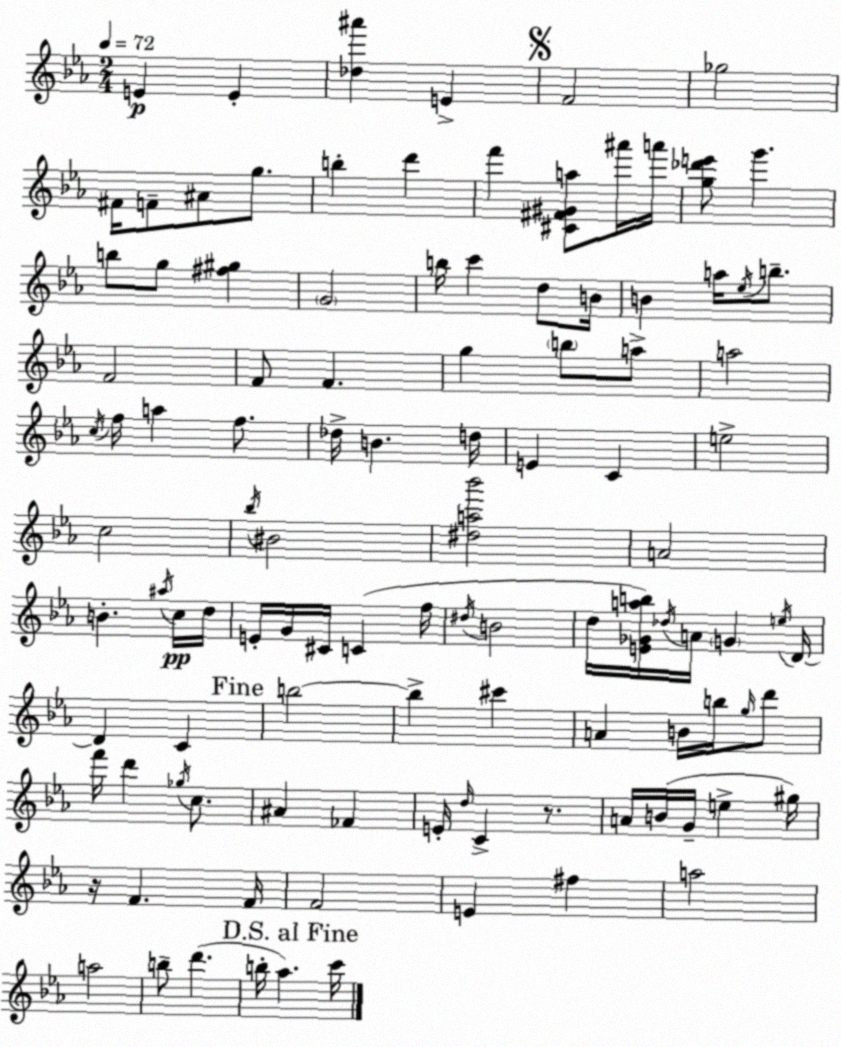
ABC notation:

X:1
T:
M:2/4
L:1/8
Q:1/4=72
K:Eb
!p!=E2 .=E2 | [_d^a']2 !accent!=E2 !segno!| F4 | _g4 |
^F/2 !tenuto!=F ^A g3/2 | .=b2 d'2 | f'2 [^C^F^G=a] ^a'/2 =a'/2 | [g_d'=e'] g'3 |
=b g [^f^g]2 | G4 | =b/2 c'2 d =B/2 | =B2 =a/2 {/e/2} !tenuto!=b3/2 |
F4 | F F3 | g2 =b !accent!=a | =a4 |
{/c/2} f/2 =a2 f3/2 | !accent!_d/2 =B3 =d/2 | =E2 C2 | !accent!=e4 |
c4 | {/b/2} ^B4 | [^d=ab']4 | =A4 |
.=B3 {/^a/2} !pp!c/2 d/2 | .=E/2 G/2 ^C/2 (=C2 f/2 | {/^d/2} =B4 | d/2 [=E_G=a=b]/2) {/_d/2} =A/2 =G2 {/=e/2} =D/2- |
D2 C2 "^Fine"| =b4- | !accent!=b2 ^c'2 | =A2 =B/2 =b/2 {g/2} d' |
f'/2 d'2 {/_g/2} c3/2 | ^A2 _F2 | .=E/2 {d/2} !accent!C2 z3/2 | =A/2 (=B/2 !tenuto!G/2 !accent!=e2 ^g/2) |
z/2 F3 F/2 | F4 | =E2 ^f2 | =a4 |
=a4 | !tenuto!=b (d'3 | .=b/2 a3) c'/2 "^D.S. al Fine"|]